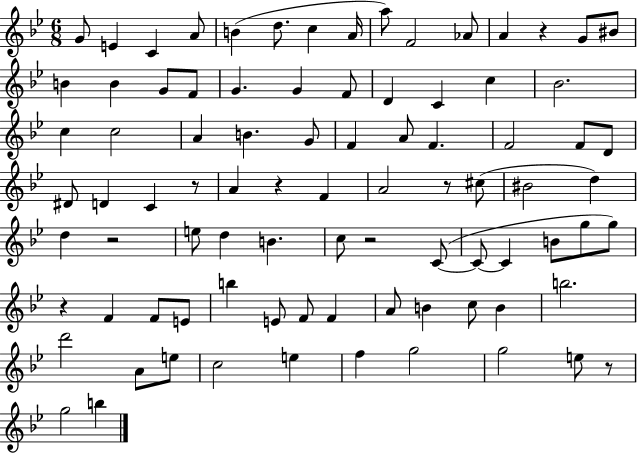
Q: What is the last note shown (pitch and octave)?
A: B5